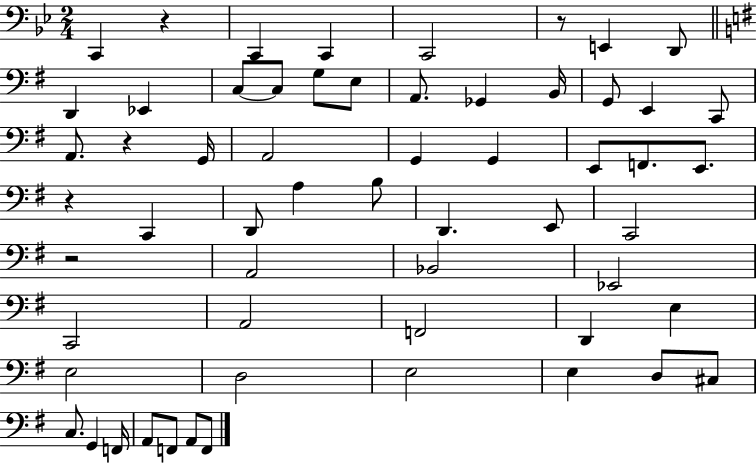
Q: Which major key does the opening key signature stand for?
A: Bb major